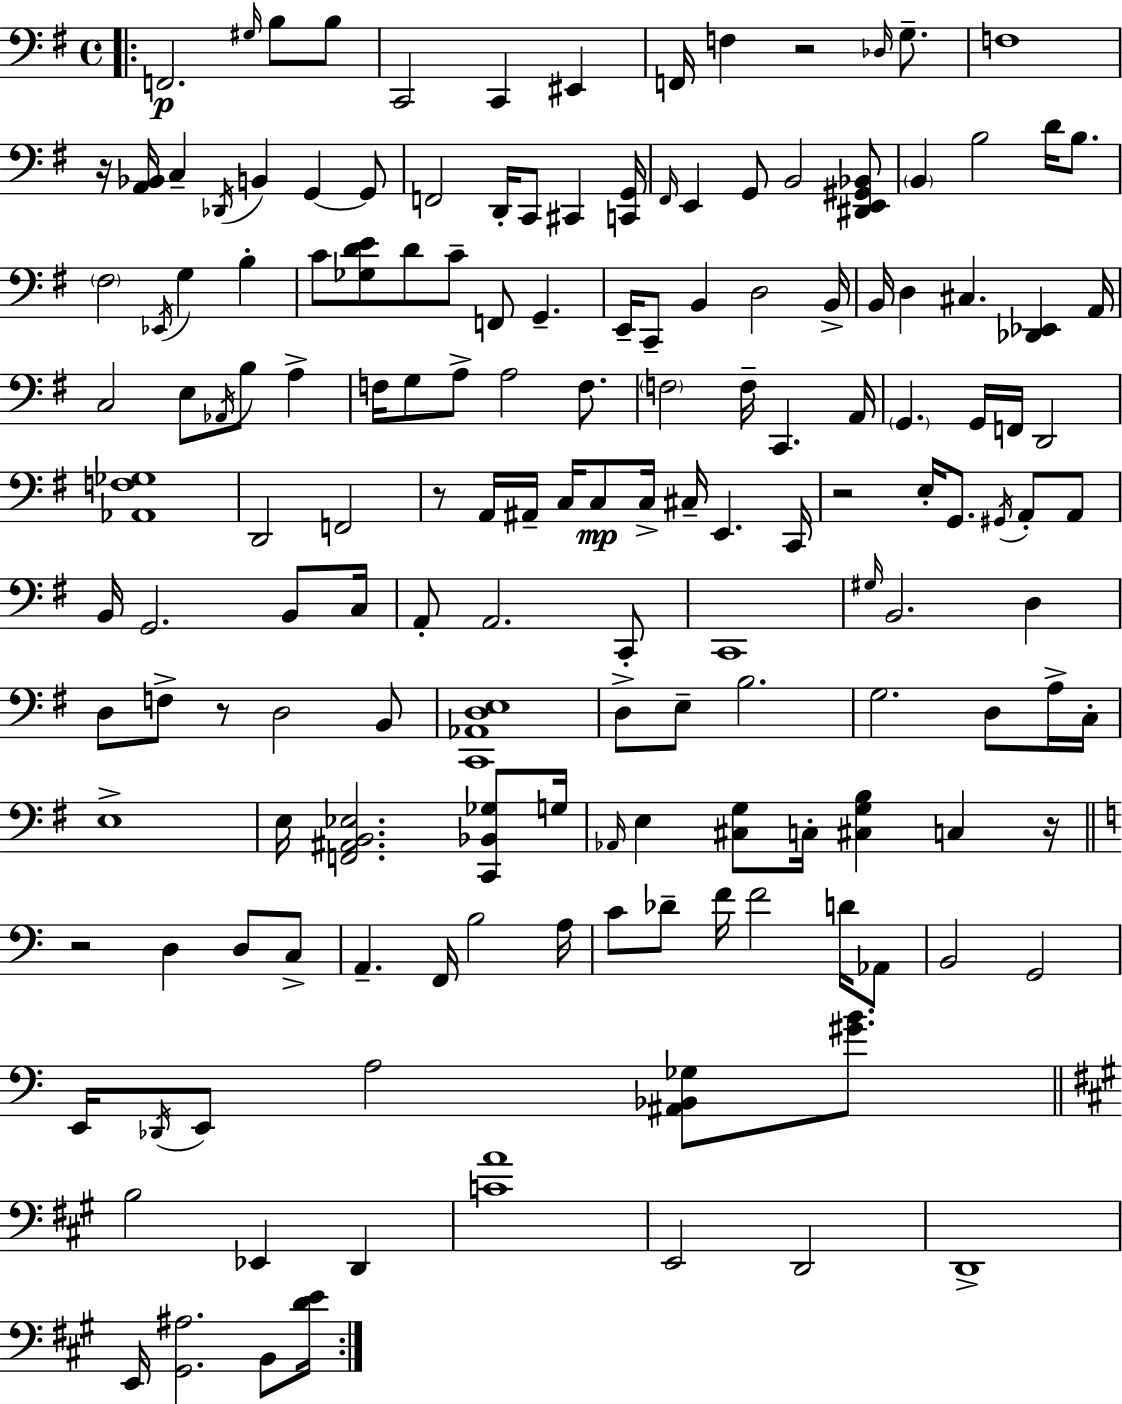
F2/h. {G#3/s} B3/e B3/e C2/h C2/q E#2/q F2/s F3/q R/h {Db3/s} G3/e. F3/w R/s [A2,Bb2]/s C3/q {Db2/s} B2/q G2/q G2/e F2/h D2/s C2/e C#2/q [C2,G2]/s {F#2/s} E2/q G2/e B2/h [D#2,E2,G#2,Bb2]/e B2/q B3/h D4/s B3/e. F#3/h {Eb2/s} G3/q B3/q C4/e [Gb3,D4,E4]/e D4/e C4/e F2/e G2/q. E2/s C2/e B2/q D3/h B2/s B2/s D3/q C#3/q. [Db2,Eb2]/q A2/s C3/h E3/e {Ab2/s} B3/e A3/q F3/s G3/e A3/e A3/h F3/e. F3/h F3/s C2/q. A2/s G2/q. G2/s F2/s D2/h [Ab2,F3,Gb3]/w D2/h F2/h R/e A2/s A#2/s C3/s C3/e C3/s C#3/s E2/q. C2/s R/h E3/s G2/e. {G#2/s} A2/e A2/e B2/s G2/h. B2/e C3/s A2/e A2/h. C2/e C2/w {G#3/s} B2/h. D3/q D3/e F3/e R/e D3/h B2/e [C2,Ab2,D3,E3]/w D3/e E3/e B3/h. G3/h. D3/e A3/s C3/s E3/w E3/s [F2,A#2,B2,Eb3]/h. [C2,Bb2,Gb3]/e G3/s {Ab2/s} E3/q [C#3,G3]/e C3/s [C#3,G3,B3]/q C3/q R/s R/h D3/q D3/e C3/e A2/q. F2/s B3/h A3/s C4/e Db4/e F4/s F4/h D4/s Ab2/e B2/h G2/h E2/s {Db2/s} E2/e A3/h [A#2,Bb2,Gb3]/e [G#4,B4]/e. B3/h Eb2/q D2/q [C4,A4]/w E2/h D2/h D2/w E2/s [G#2,A#3]/h. B2/e [D4,E4]/s